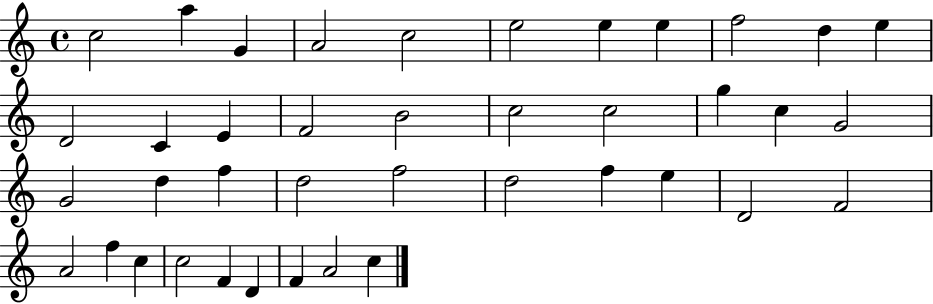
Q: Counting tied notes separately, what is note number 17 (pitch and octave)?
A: C5